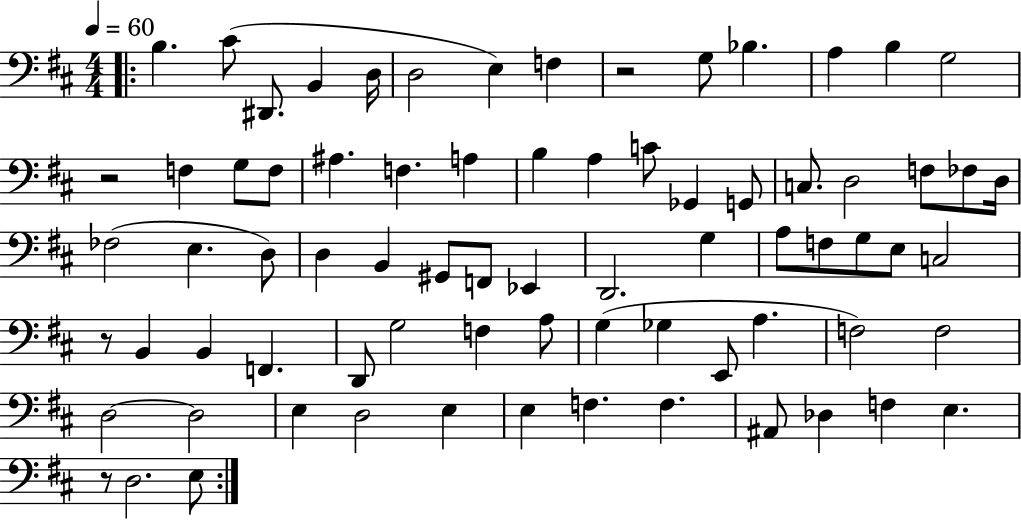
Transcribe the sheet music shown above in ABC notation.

X:1
T:
M:4/4
L:1/8
Q:1/4=60
K:D clef=bass
|: B,3 (C ^D,,3/2 B,,2 =D,/2 | D,4 E,2) =F,2 | z4 G, _B,3 | A,2 B,2 G,4 |
z4 =F,2 G, =F, | ^A,3 =F,3 =A,2 | B,2 A,2 =C _G,,2 =G,, | =C,3/2 D,4 =F, _F, D,/2 |
(_F,4 E,3 D,) | D,2 B,,2 ^G,, =F,, _E,,2 | D,,6 G,2 | A, =F, G, E, =C,4 |
z B,,2 B,,2 =F,,3 | D,, G,4 =F,2 A, | (G,2 _G,2 E,, A,3 | =F,4) =F,4 |
D,4- D,4 | E,2 D,4 E,2 | E,2 =F,3 =F,3 | ^A,, _D,2 =F,2 E,3 |
z D,6 E, :|